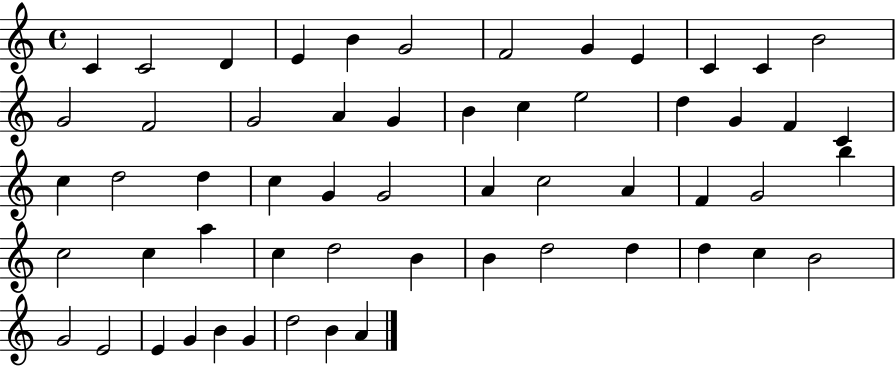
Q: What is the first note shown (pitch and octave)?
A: C4